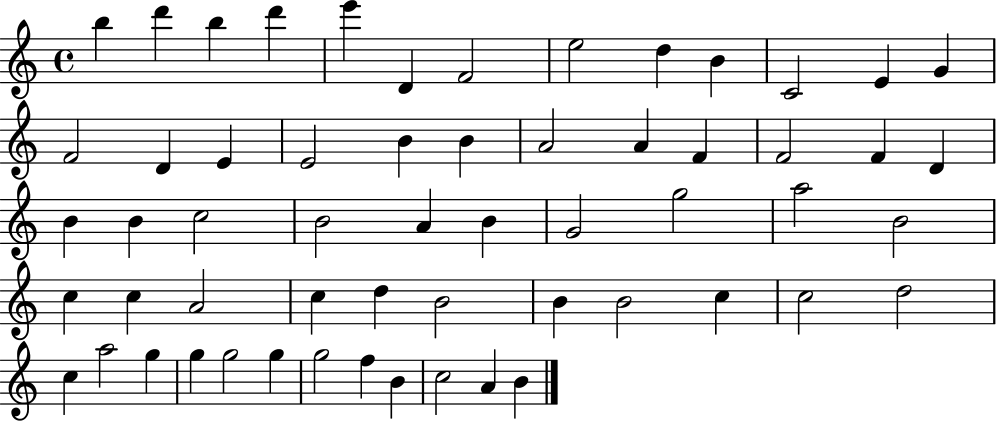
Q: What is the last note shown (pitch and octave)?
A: B4